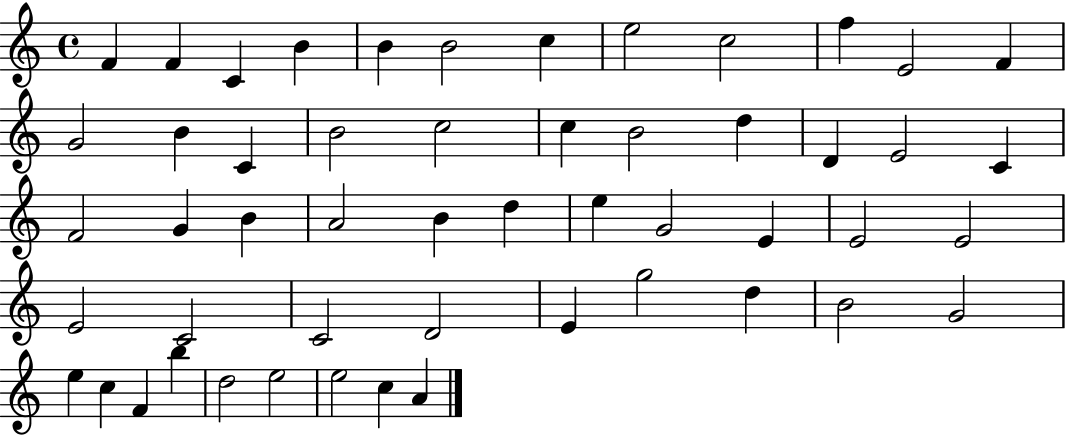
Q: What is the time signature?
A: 4/4